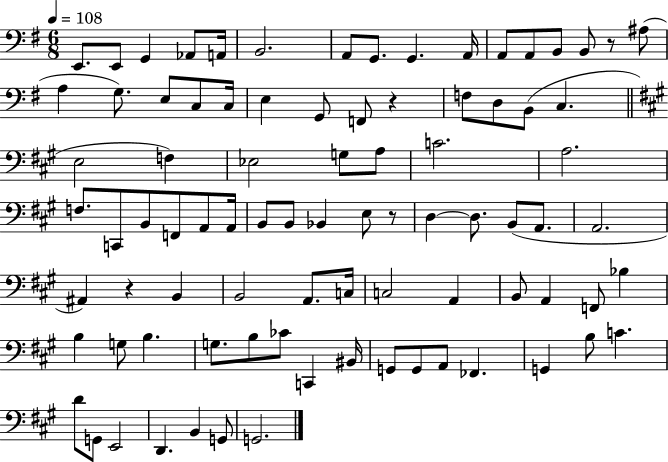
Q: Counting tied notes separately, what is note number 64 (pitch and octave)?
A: G3